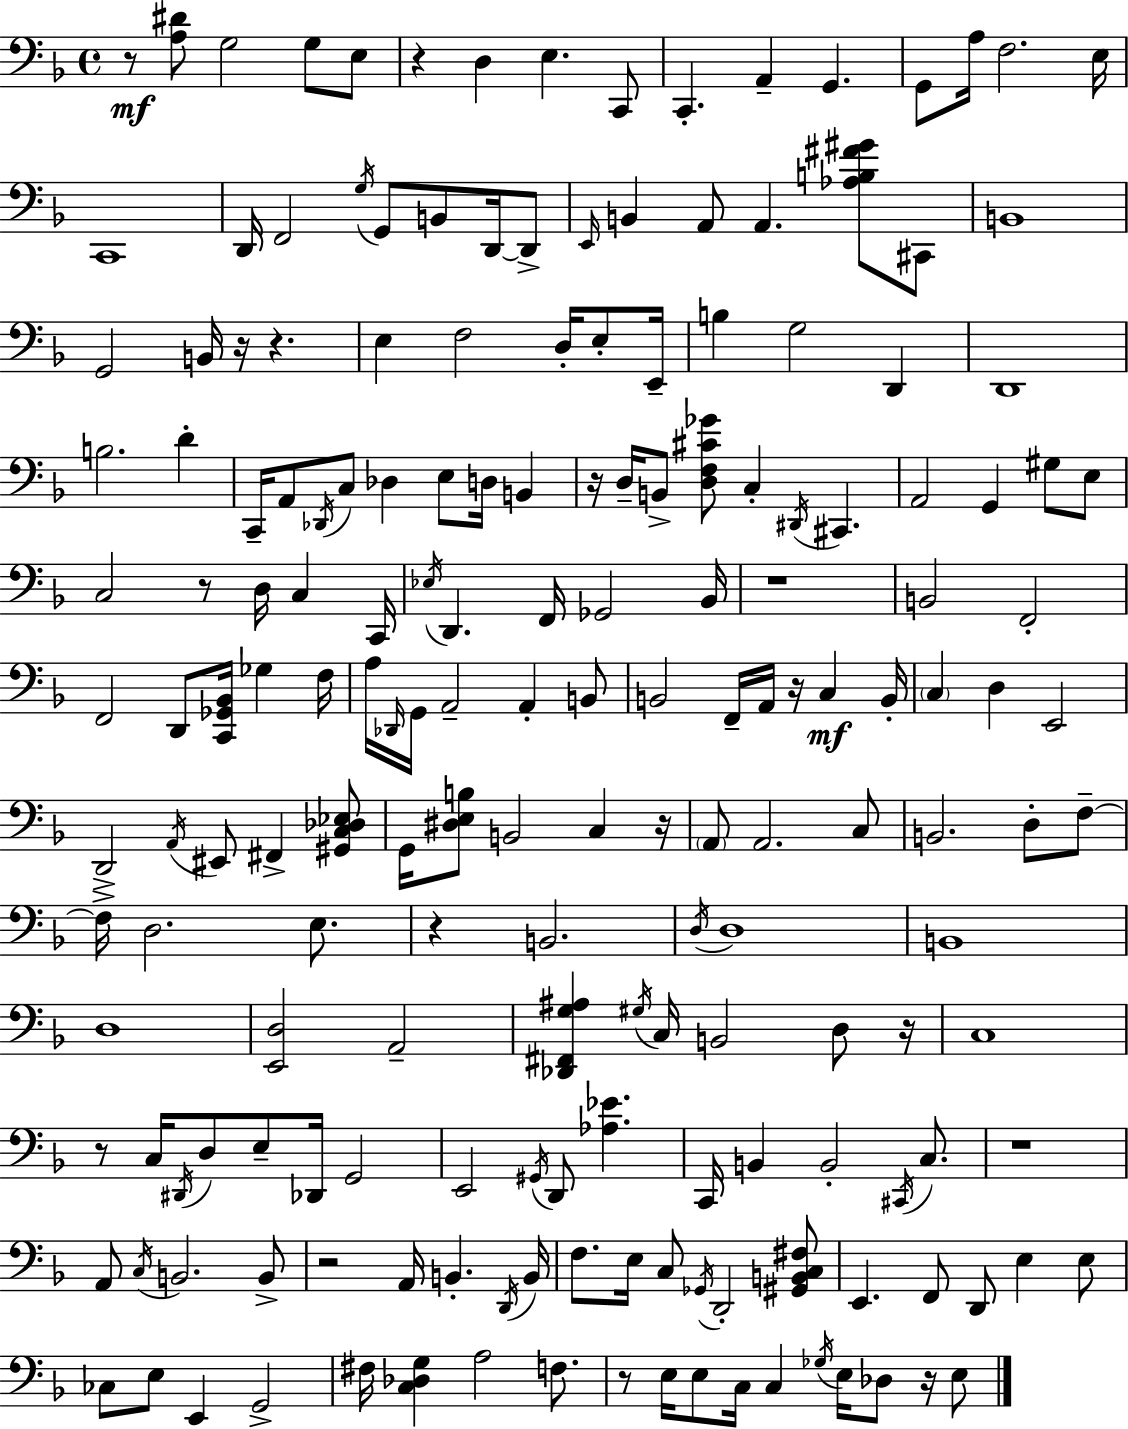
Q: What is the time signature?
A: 4/4